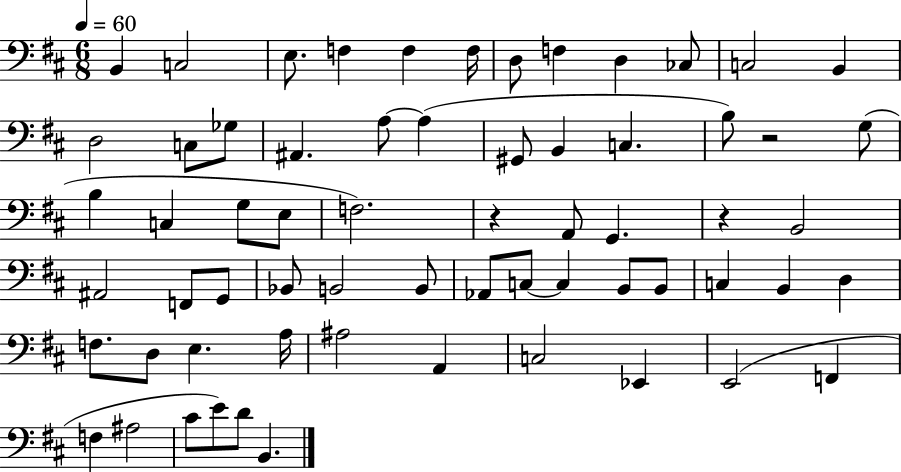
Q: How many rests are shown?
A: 3